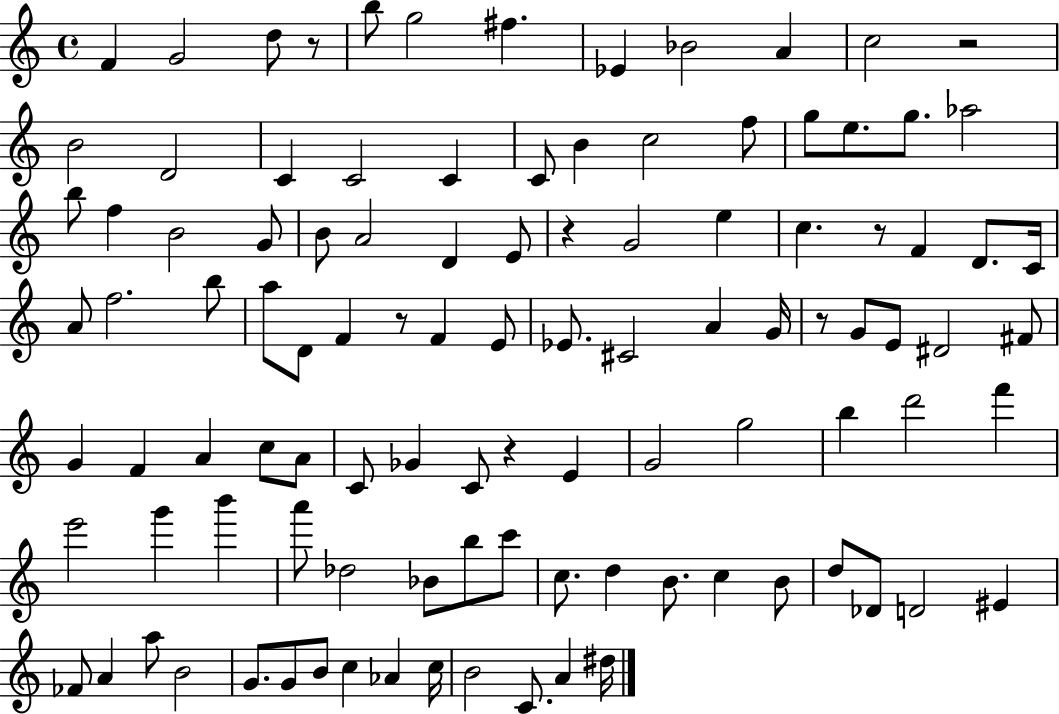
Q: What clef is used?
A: treble